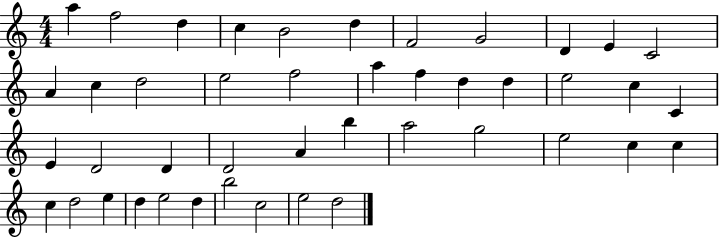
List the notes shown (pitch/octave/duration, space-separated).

A5/q F5/h D5/q C5/q B4/h D5/q F4/h G4/h D4/q E4/q C4/h A4/q C5/q D5/h E5/h F5/h A5/q F5/q D5/q D5/q E5/h C5/q C4/q E4/q D4/h D4/q D4/h A4/q B5/q A5/h G5/h E5/h C5/q C5/q C5/q D5/h E5/q D5/q E5/h D5/q B5/h C5/h E5/h D5/h